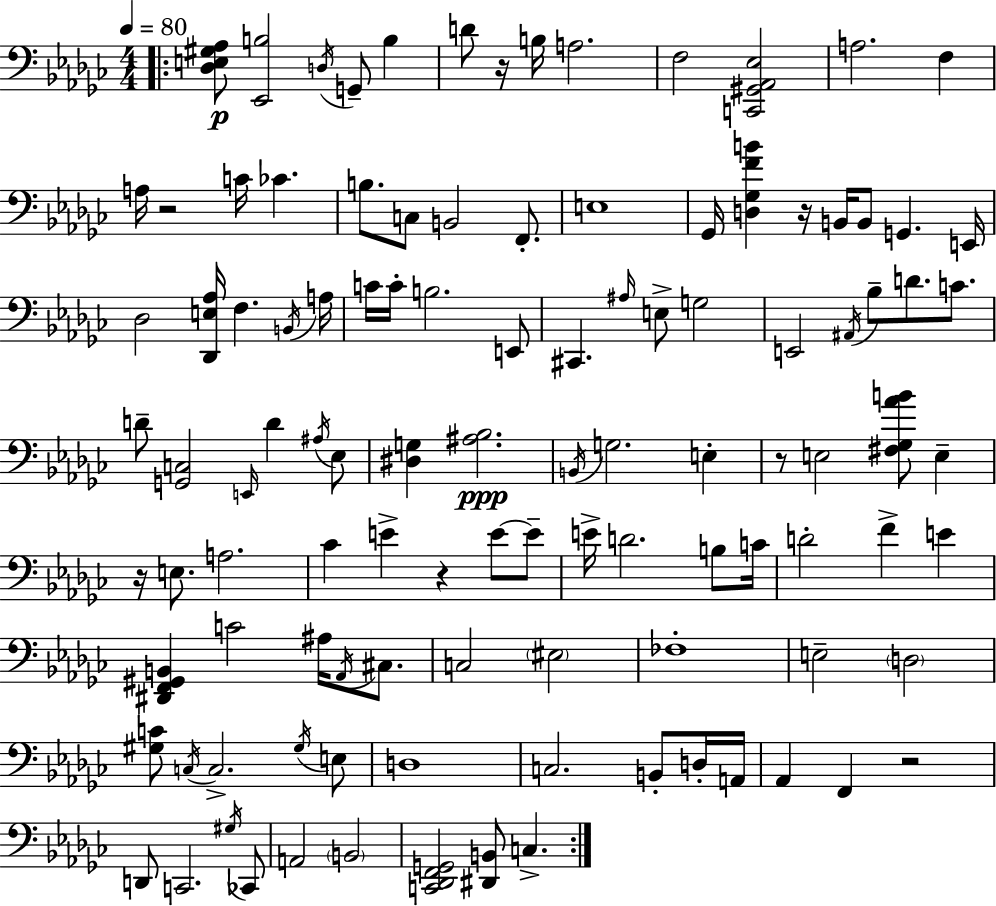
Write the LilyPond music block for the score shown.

{
  \clef bass
  \numericTimeSignature
  \time 4/4
  \key ees \minor
  \tempo 4 = 80
  \repeat volta 2 { \bar ".|:" <des e gis aes>8\p <ees, b>2 \acciaccatura { d16 } g,8-- b4 | d'8 r16 b16 a2. | f2 <c, gis, aes, ees>2 | a2. f4 | \break a16 r2 c'16 ces'4. | b8. c8 b,2 f,8.-. | e1 | ges,16 <d ges f' b'>4 r16 b,16 b,8 g,4. e,16 | \break des2 <des, e aes>16 f4. \acciaccatura { b,16 } a16 | c'16 c'16-. b2. e,8 | cis,4. \grace { ais16 } e8-> g2 | e,2 \acciaccatura { ais,16 } bes8-- d'8. c'8. | \break d'8-- <g, c>2 \grace { e,16 } d'4 \acciaccatura { ais16 } ees8 | <dis g>4 <ais bes>2.\ppp | \acciaccatura { b,16 } g2. e4-. | r8 e2 <fis ges aes' b'>8 e4-- | \break r16 e8. a2. | ces'4 e'4-> r4 e'8~ e'8-- | e'16-> d'2. b8 c'16 | d'2-. f'4-> e'4 | \break <dis, f, gis, b,>4 c'2 ais16 \acciaccatura { aes,16 } cis8. | c2 \parenthesize eis2 | fes1-. | e2-- \parenthesize d2 | \break <gis c'>8 \acciaccatura { c16 } c2.-> \acciaccatura { gis16 } e8 | d1 | c2. b,8-. d16-. a,16 | aes,4 f,4 r2 | \break d,8 c,2. \acciaccatura { gis16 } ces,8 | a,2 \parenthesize b,2 | <c, des, f, g,>2 <dis, b,>8 c4.-> | }
}